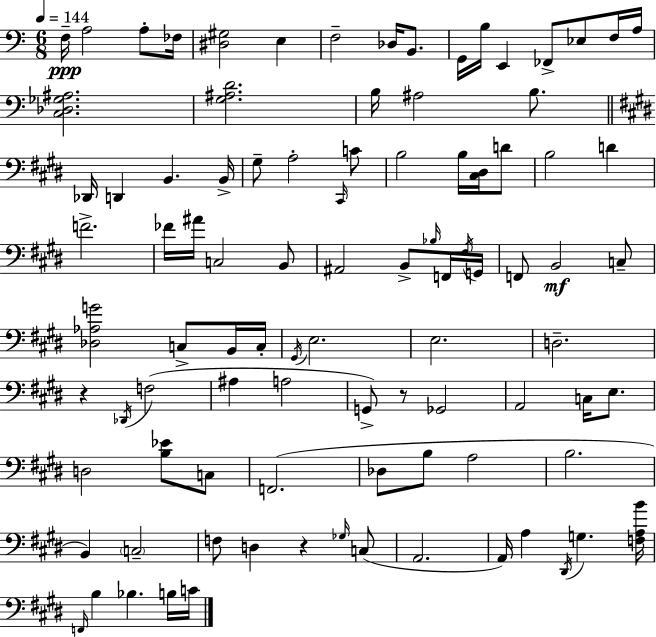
{
  \clef bass
  \numericTimeSignature
  \time 6/8
  \key a \minor
  \tempo 4 = 144
  f16--\ppp a2 a8-. fes16 | <dis gis>2 e4 | f2-- des16 b,8. | g,16 b16 e,4 fes,8-> ees8 f16 a16 | \break <c des ges ais>2. | <g ais d'>2. | b16 ais2 b8. | \bar "||" \break \key e \major des,16 d,4 b,4. b,16-> | gis8-- a2-. \grace { cis,16 } c'8 | b2 b16 <cis dis>16 d'8 | b2 d'4 | \break f'2.-> | fes'16 ais'16 c2 b,8 | ais,2 b,8-> \grace { bes16 } f,16 \acciaccatura { fis16 } g,16 | f,8 b,2\mf c8-- | \break <des aes g'>2 c8-> b,16 c16-. | \acciaccatura { gis,16 } e2. | e2. | d2.-- | \break r4 \acciaccatura { des,16 } f2( | ais4 a2 | g,8->) r8 ges,2 | a,2 c16 e8. | \break d2 <b ees'>8 c8 | f,2.( | des8 b8 a2 | b2. | \break b,4) \parenthesize c2-- | f8 d4 r4 \grace { ges16 } c8( | a,2. | a,16) a4 \acciaccatura { dis,16 } g4. <f a b'>16 | \break \grace { f,16 } b4 bes4. b16 c'16 | \bar "|."
}